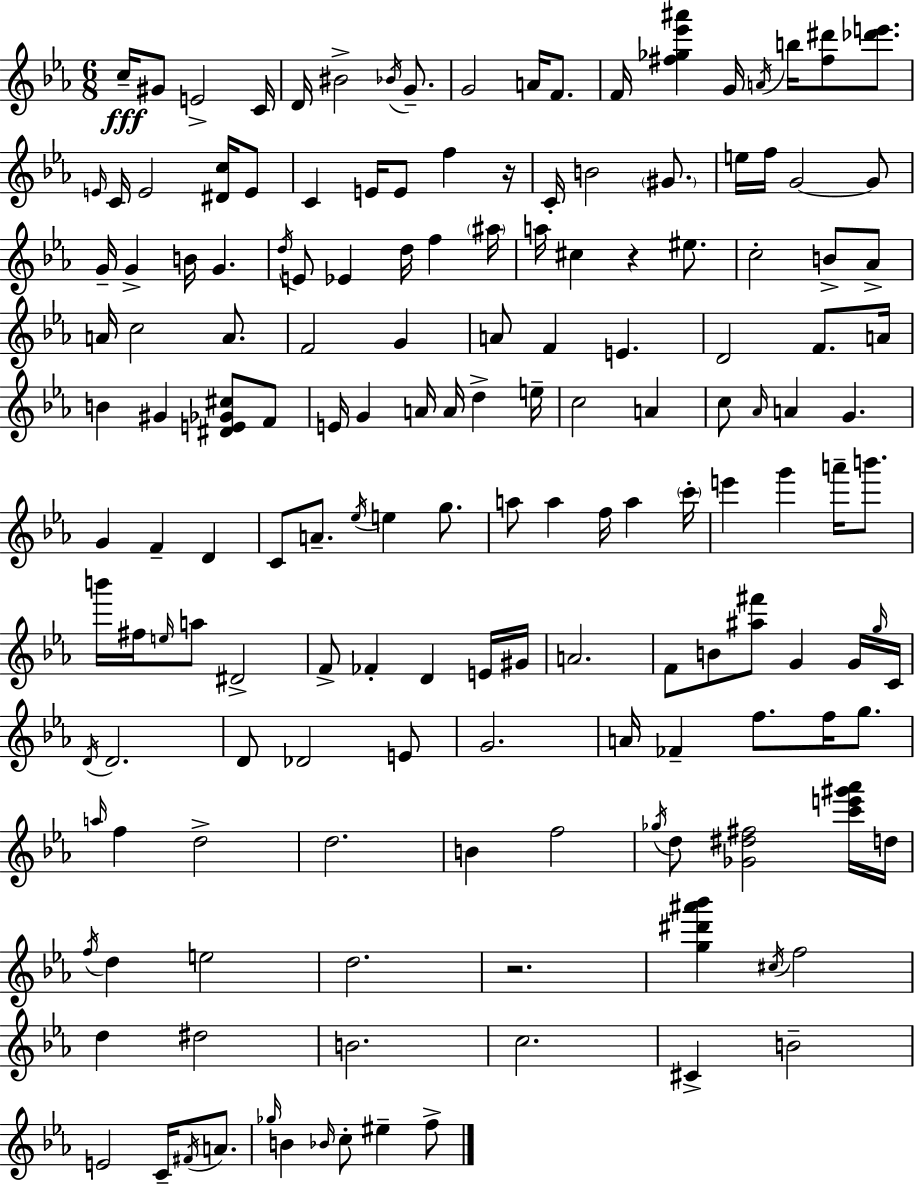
{
  \clef treble
  \numericTimeSignature
  \time 6/8
  \key ees \major
  c''16--\fff gis'8 e'2-> c'16 | d'16 bis'2-> \acciaccatura { bes'16 } g'8.-- | g'2 a'16 f'8. | f'16 <fis'' ges'' ees''' ais'''>4 g'16 \acciaccatura { a'16 } b''16 <fis'' dis'''>8 <des''' e'''>8. | \break \grace { e'16 } c'16 e'2 <dis' c''>16 e'8 | c'4 e'16 e'8 f''4 r16 | c'16-. b'2 \parenthesize gis'8. | e''16 f''16 g'2~ g'8 | \break g'16-- g'4-> b'16 g'4. | \acciaccatura { d''16 } e'8 ees'4 d''16 f''4 \parenthesize ais''16 | a''16 cis''4 r4 eis''8. | c''2-. b'8-> aes'8-> | \break a'16 c''2 a'8. | f'2 g'4 | a'8 f'4 e'4. | d'2 f'8. a'16 | \break b'4 gis'4 <dis' e' ges' cis''>8 f'8 | e'16 g'4 a'16 a'16 d''4-> e''16-- | c''2 a'4 | c''8 \grace { aes'16 } a'4 g'4. | \break g'4 f'4-- d'4 | c'8 a'8.-- \acciaccatura { ees''16 } e''4 g''8. | a''8 a''4 f''16 a''4 \parenthesize c'''16-. | e'''4 g'''4 a'''16-- b'''8. | \break b'''16 fis''16 \grace { e''16 } a''8 dis'2-> | f'8-> fes'4-. d'4 e'16 gis'16 | a'2. | f'8 b'8 <ais'' fis'''>8 g'4 g'16 \grace { g''16 } c'16 | \break \acciaccatura { d'16 } d'2. | d'8 des'2 e'8 | g'2. | a'16 fes'4-- f''8. f''16 g''8. | \break \grace { a''16 } f''4 d''2-> | d''2. | b'4 f''2 | \acciaccatura { ges''16 } d''8 <ges' dis'' fis''>2 <c''' e''' gis''' aes'''>16 d''16 | \break \acciaccatura { f''16 } d''4 e''2 | d''2. | r2. | <g'' dis''' ais''' bes'''>4 \acciaccatura { cis''16 } f''2 | \break d''4 dis''2 | b'2. | c''2. | cis'4-> b'2-- | \break e'2 c'16-- \acciaccatura { fis'16 } a'8. | \grace { ges''16 } b'4 \grace { bes'16 } c''8-. eis''4-- f''8-> | \bar "|."
}